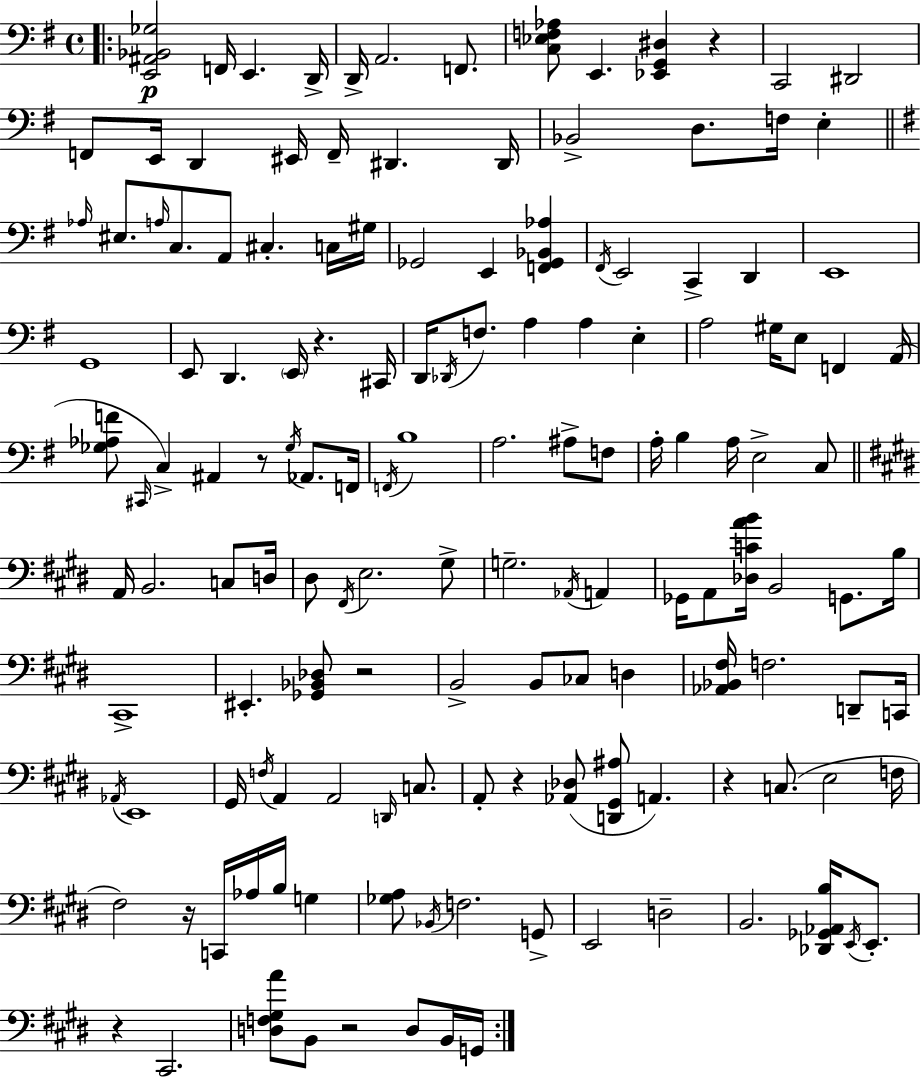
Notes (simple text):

[E2,A#2,Bb2,Gb3]/h F2/s E2/q. D2/s D2/s A2/h. F2/e. [C3,Eb3,F3,Ab3]/e E2/q. [Eb2,G2,D#3]/q R/q C2/h D#2/h F2/e E2/s D2/q E#2/s F2/s D#2/q. D#2/s Bb2/h D3/e. F3/s E3/q {Ab3/s} E#3/e. {A3/s} C3/e. A2/e C#3/q. C3/s G#3/s Gb2/h E2/q [F2,Gb2,Bb2,Ab3]/q {F#2/s} E2/h C2/q D2/q E2/w G2/w E2/e D2/q. E2/s R/q. C#2/s D2/s {Db2/s} F3/e. A3/q A3/q E3/q A3/h G#3/s E3/e F2/q A2/s [Gb3,Ab3,F4]/e {C#2/s} C3/q A#2/q R/e {Gb3/s} Ab2/e. F2/s {F2/s} B3/w A3/h. A#3/e F3/e A3/s B3/q A3/s E3/h C3/e A2/s B2/h. C3/e D3/s D#3/e {F#2/s} E3/h. G#3/e G3/h. {Ab2/s} A2/q Gb2/s A2/e [Db3,C4,A4,B4]/s B2/h G2/e. B3/s C#2/w E#2/q. [Gb2,Bb2,Db3]/e R/h B2/h B2/e Cb3/e D3/q [Ab2,Bb2,F#3]/s F3/h. D2/e C2/s {Ab2/s} E2/w G#2/s {F3/s} A2/q A2/h {D2/s} C3/e. A2/e R/q [Ab2,Db3]/e [D2,G#2,A#3]/e A2/q. R/q C3/e. E3/h F3/s F#3/h R/s C2/s Ab3/s B3/s G3/q [Gb3,A3]/e {Bb2/s} F3/h. G2/e E2/h D3/h B2/h. [Db2,Gb2,Ab2,B3]/s {E2/s} E2/e. R/q C#2/h. [D3,F3,G#3,A4]/e B2/e R/h D3/e B2/s G2/s